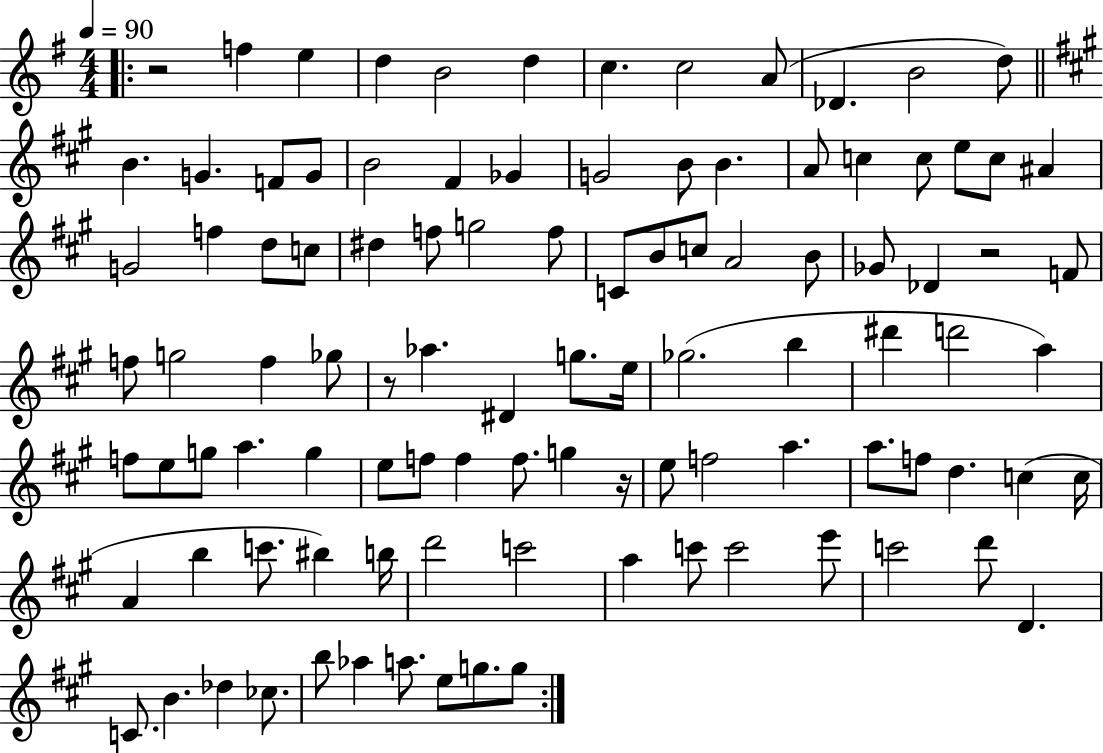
R/h F5/q E5/q D5/q B4/h D5/q C5/q. C5/h A4/e Db4/q. B4/h D5/e B4/q. G4/q. F4/e G4/e B4/h F#4/q Gb4/q G4/h B4/e B4/q. A4/e C5/q C5/e E5/e C5/e A#4/q G4/h F5/q D5/e C5/e D#5/q F5/e G5/h F5/e C4/e B4/e C5/e A4/h B4/e Gb4/e Db4/q R/h F4/e F5/e G5/h F5/q Gb5/e R/e Ab5/q. D#4/q G5/e. E5/s Gb5/h. B5/q D#6/q D6/h A5/q F5/e E5/e G5/e A5/q. G5/q E5/e F5/e F5/q F5/e. G5/q R/s E5/e F5/h A5/q. A5/e. F5/e D5/q. C5/q C5/s A4/q B5/q C6/e. B#5/q B5/s D6/h C6/h A5/q C6/e C6/h E6/e C6/h D6/e D4/q. C4/e. B4/q. Db5/q Cb5/e. B5/e Ab5/q A5/e. E5/e G5/e. G5/e